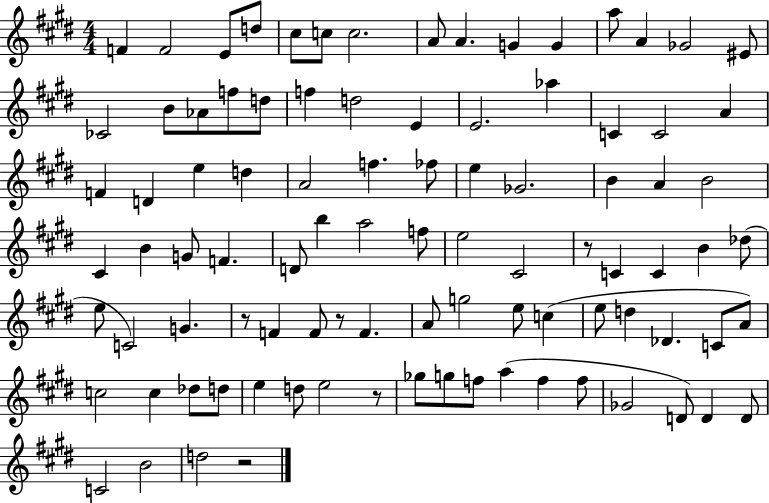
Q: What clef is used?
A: treble